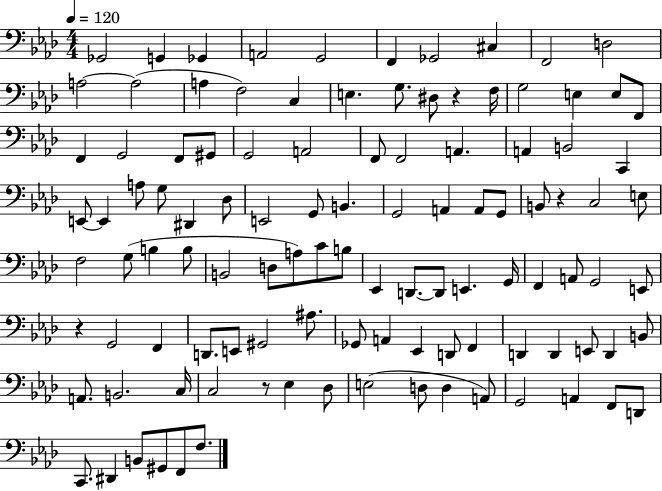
X:1
T:
M:4/4
L:1/8
Q:1/4=120
K:Ab clef=bass
_G,,4 =G,,2 _G,,2 | =A,,4 G,,4 | F,,2 _G,,4 ^C,2 | F,,4 =D,4 |
=A,4- (=A,4 | =A,2 F,4) C,2 | =E,3 G,3/2 ^D, z2 F,/2 | G,4 =E,2 =E, F,, |
F,,2 G,,4 F,, ^G,, | G,,4 =A,,4 | F,, F,,4 =A,,3 | =A,,2 =B,,4 C,,2 |
=E,,- =E,,2 =A, G, ^D,,2 _D, | =E,,4 G,, =B,,3 | G,,4 =A,,2 =A,, G,, | =B,, z2 C,4 =E, |
F,4 (G, =B,2 =B, | =B,,4 =D, =A,) C =B, | E,,2 =D,,3/2- =D,, =E,,3 G,,/2 | F,,2 =A,, G,,4 =E,, |
z2 G,,4 F,,2 | =D,,3/2 =E,, ^G,,4 ^A,3/2 | _G,, =A,,2 E,,2 =D,, F,,2 | =D,,2 =D,,2 =E,, =D,,2 =B,, |
=A,,3/2 =B,,6 C,/2 | C,4 z E,2 D, | (=E,4 =D, =D,2 =A,,) | G,,4 =A,,2 F,, =D,, |
C,,3/2 ^D,,2 =B,, ^G,, F,, F,3/2 |]